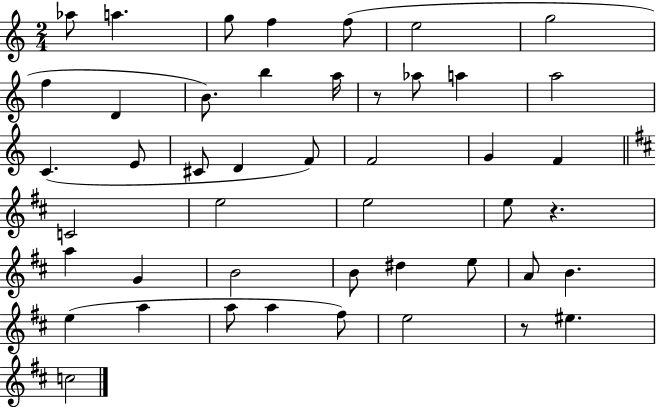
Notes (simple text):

Ab5/e A5/q. G5/e F5/q F5/e E5/h G5/h F5/q D4/q B4/e. B5/q A5/s R/e Ab5/e A5/q A5/h C4/q. E4/e C#4/e D4/q F4/e F4/h G4/q F4/q C4/h E5/h E5/h E5/e R/q. A5/q G4/q B4/h B4/e D#5/q E5/e A4/e B4/q. E5/q A5/q A5/e A5/q F#5/e E5/h R/e E#5/q. C5/h